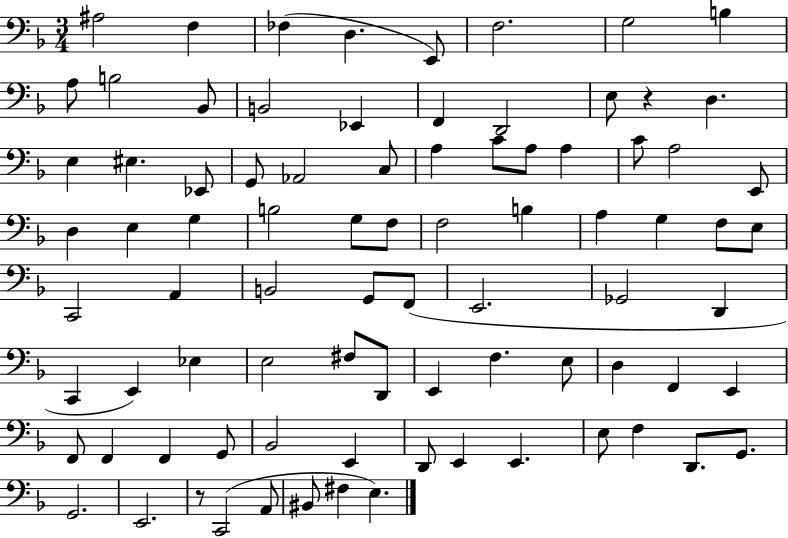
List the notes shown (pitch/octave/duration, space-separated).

A#3/h F3/q Fb3/q D3/q. E2/e F3/h. G3/h B3/q A3/e B3/h Bb2/e B2/h Eb2/q F2/q D2/h E3/e R/q D3/q. E3/q E#3/q. Eb2/e G2/e Ab2/h C3/e A3/q C4/e A3/e A3/q C4/e A3/h E2/e D3/q E3/q G3/q B3/h G3/e F3/e F3/h B3/q A3/q G3/q F3/e E3/e C2/h A2/q B2/h G2/e F2/e E2/h. Gb2/h D2/q C2/q E2/q Eb3/q E3/h F#3/e D2/e E2/q F3/q. E3/e D3/q F2/q E2/q F2/e F2/q F2/q G2/e Bb2/h E2/q D2/e E2/q E2/q. E3/e F3/q D2/e. G2/e. G2/h. E2/h. R/e C2/h A2/e B#2/e F#3/q E3/q.